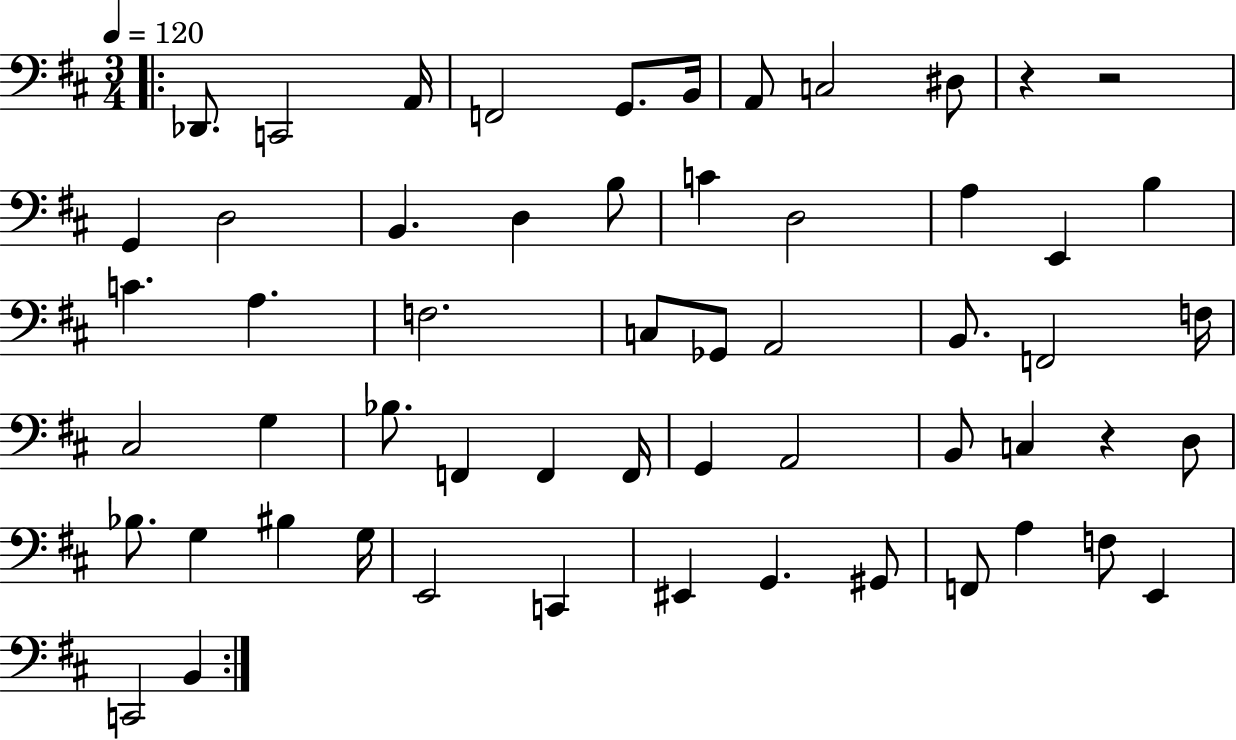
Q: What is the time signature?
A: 3/4